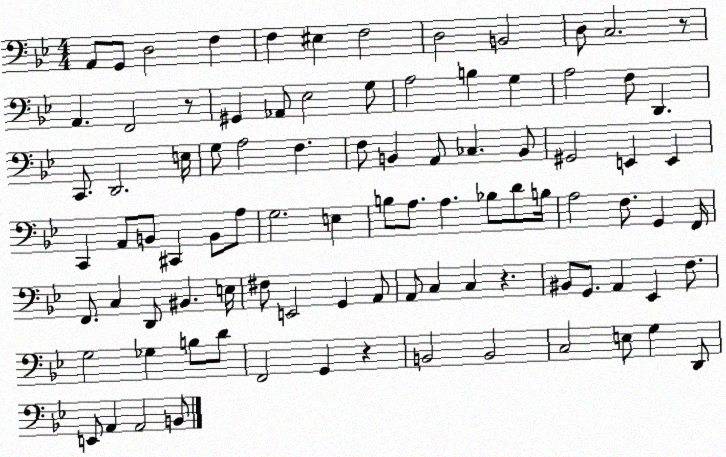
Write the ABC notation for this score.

X:1
T:
M:4/4
L:1/8
K:Bb clef=bass
A,, G,, D,4 F,2 | F,2 ^E,2 F,4 | D,4 =B,,4 | D, C,6 z |
A,,3 F,,4 z | ^G,,2 _A,, E,4 =G, | A,4 =B,2 G,2 | A,4 F, D,,3 |
C,,3/2 D,,6 =E,/2 | G, A,4 F,3 | F, =B,,2 A,, _C,3 =B,, | ^G,,4 =E,,2 =E,,2 |
C,,2 A,, =B,, ^C,,2 =B,, A, | G,6 =E,2 | =B, A,3/2 A,3 _B, D =B,/2 | A,4 F,3/2 G,,2 F,,/2 |
F,,3/2 C,2 D,, ^B,,3 =E,/2 | ^F, =E,,4 G,,2 A,, | A,, C,2 C,2 z3 | ^B,, G,,3/2 A,,2 E,,2 F,3/2 |
G,4 _G,2 =B, D | F,,4 G,,2 z2 | =B,,4 =B,,4 | C,4 =E, G,2 D,, |
=E,, A,,2 A,,4 =B,, |]